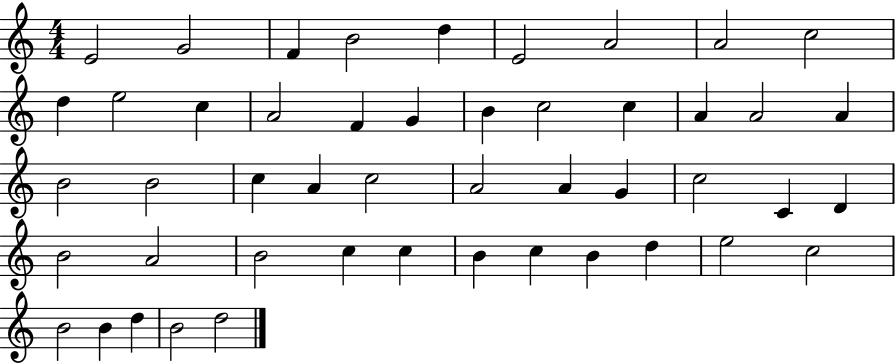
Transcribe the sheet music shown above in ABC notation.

X:1
T:
M:4/4
L:1/8
K:C
E4 G4 | F2 B4 d2 | E4 A4 | A4 c4 |
d2 e4 c2 | A4 F2 G2 | B2 c4 c2 | A2 A4 A2 |
B4 B4 | c2 A2 c4 | A4 A2 G2 | c4 C2 D2 |
B4 A4 | B4 c2 c2 | B2 c2 B2 d2 | e4 c4 |
B4 B2 d2 | B4 d4 |]